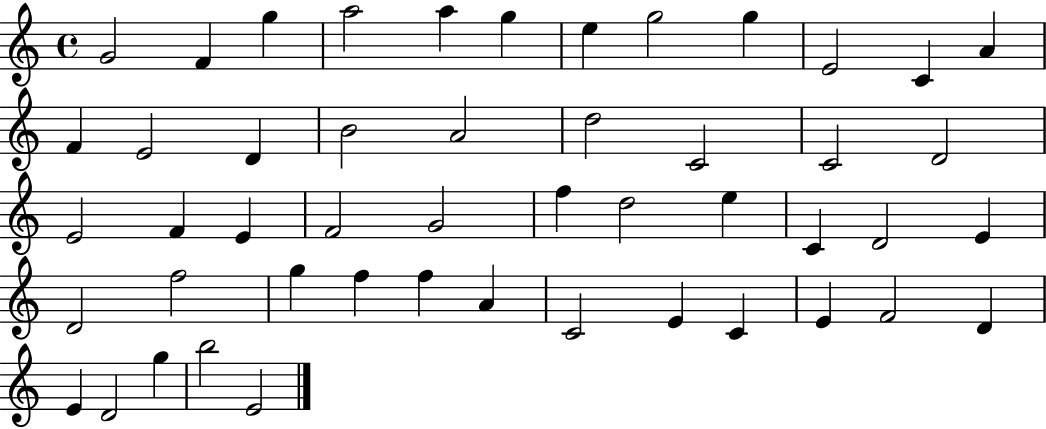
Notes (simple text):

G4/h F4/q G5/q A5/h A5/q G5/q E5/q G5/h G5/q E4/h C4/q A4/q F4/q E4/h D4/q B4/h A4/h D5/h C4/h C4/h D4/h E4/h F4/q E4/q F4/h G4/h F5/q D5/h E5/q C4/q D4/h E4/q D4/h F5/h G5/q F5/q F5/q A4/q C4/h E4/q C4/q E4/q F4/h D4/q E4/q D4/h G5/q B5/h E4/h